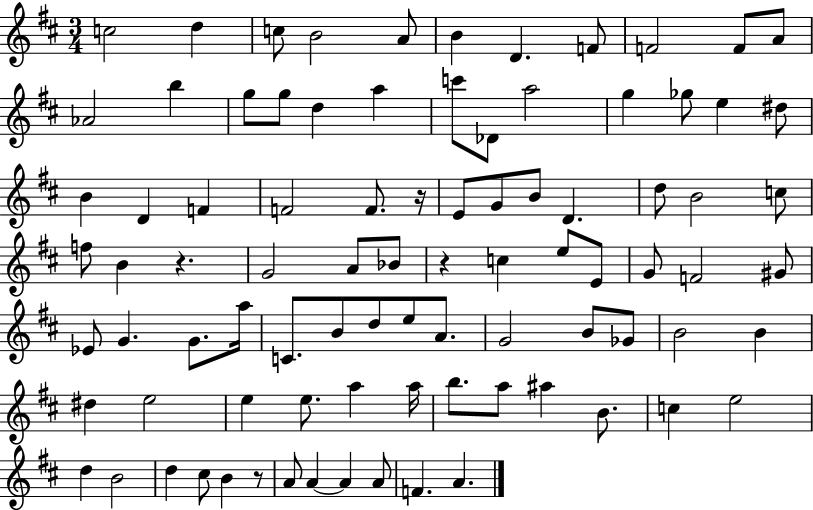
C5/h D5/q C5/e B4/h A4/e B4/q D4/q. F4/e F4/h F4/e A4/e Ab4/h B5/q G5/e G5/e D5/q A5/q C6/e Db4/e A5/h G5/q Gb5/e E5/q D#5/e B4/q D4/q F4/q F4/h F4/e. R/s E4/e G4/e B4/e D4/q. D5/e B4/h C5/e F5/e B4/q R/q. G4/h A4/e Bb4/e R/q C5/q E5/e E4/e G4/e F4/h G#4/e Eb4/e G4/q. G4/e. A5/s C4/e. B4/e D5/e E5/e A4/e. G4/h B4/e Gb4/e B4/h B4/q D#5/q E5/h E5/q E5/e. A5/q A5/s B5/e. A5/e A#5/q B4/e. C5/q E5/h D5/q B4/h D5/q C#5/e B4/q R/e A4/e A4/q A4/q A4/e F4/q. A4/q.